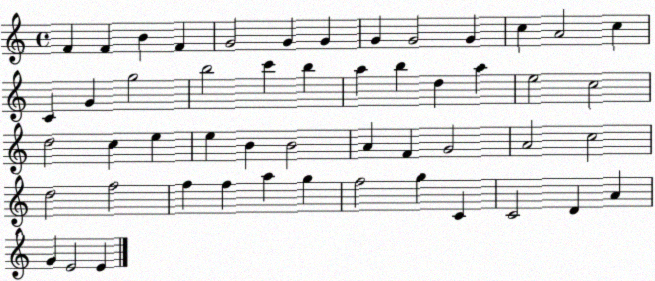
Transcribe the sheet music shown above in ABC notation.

X:1
T:
M:C
L:1/8
K:C
F2 F2 B2 F2 | G4 G2 G2 | G2 G4 G2 | c2 A4 c2 |
C2 G2 g4 | b4 c'2 b2 | a2 b2 d2 a2 | e4 c4 |
d4 c2 e2 | e2 B2 B4 | A2 F2 G4 | A4 c4 |
d4 f4 | f2 f2 a2 g2 | f4 g2 C2 | C4 D2 A2 |
G2 E4 E2 |]